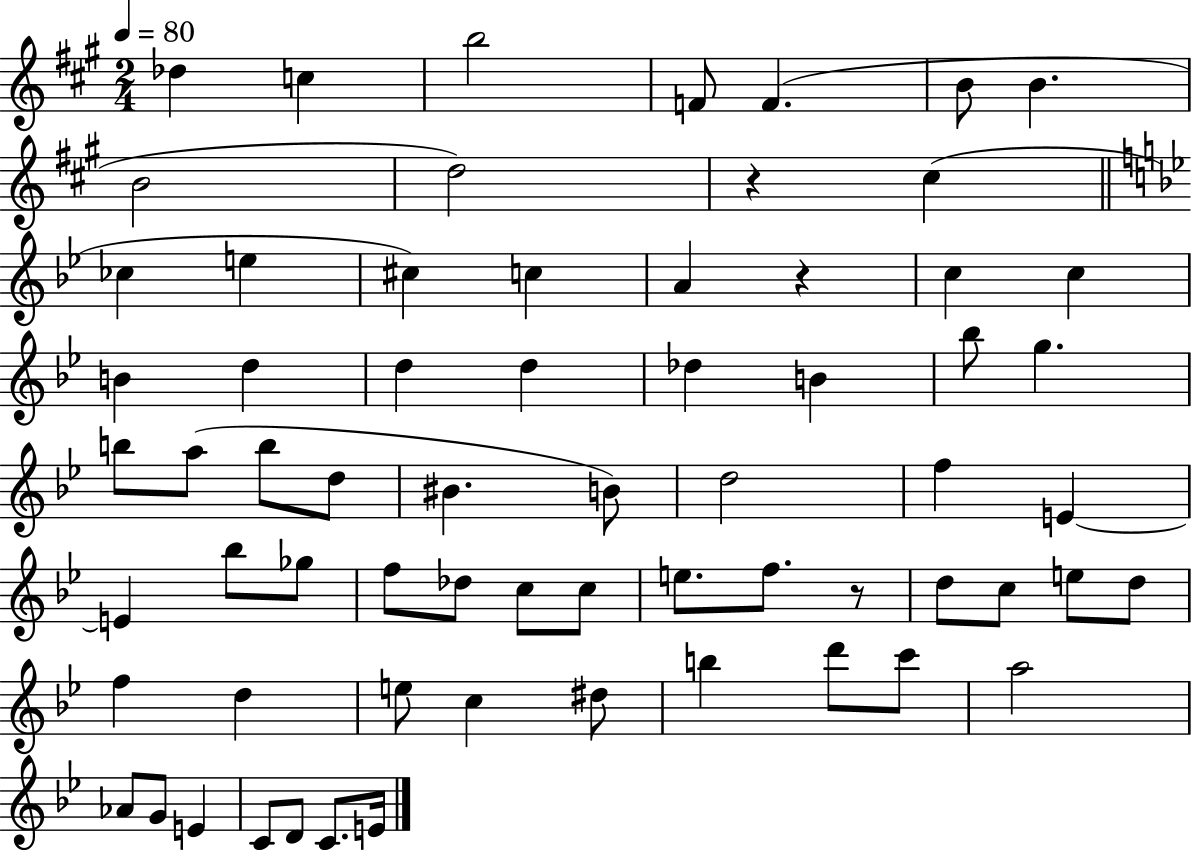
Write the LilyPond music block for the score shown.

{
  \clef treble
  \numericTimeSignature
  \time 2/4
  \key a \major
  \tempo 4 = 80
  des''4 c''4 | b''2 | f'8 f'4.( | b'8 b'4. | \break b'2 | d''2) | r4 cis''4( | \bar "||" \break \key g \minor ces''4 e''4 | cis''4) c''4 | a'4 r4 | c''4 c''4 | \break b'4 d''4 | d''4 d''4 | des''4 b'4 | bes''8 g''4. | \break b''8 a''8( b''8 d''8 | bis'4. b'8) | d''2 | f''4 e'4~ | \break e'4 bes''8 ges''8 | f''8 des''8 c''8 c''8 | e''8. f''8. r8 | d''8 c''8 e''8 d''8 | \break f''4 d''4 | e''8 c''4 dis''8 | b''4 d'''8 c'''8 | a''2 | \break aes'8 g'8 e'4 | c'8 d'8 c'8. e'16 | \bar "|."
}